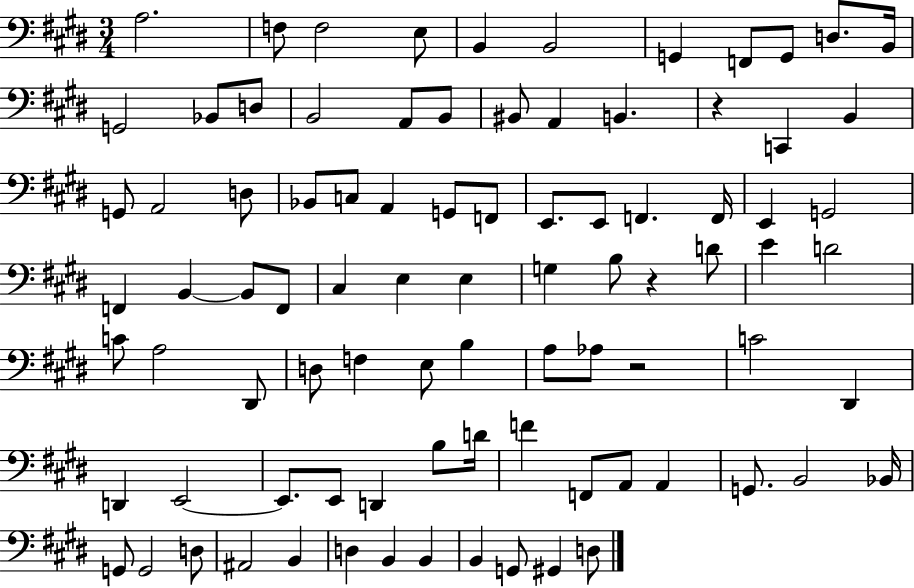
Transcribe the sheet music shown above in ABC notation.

X:1
T:
M:3/4
L:1/8
K:E clef=bass
A,6 | =F, =F,4 E, | B,,2 B,,4 | =G,,2 =F,, =G,, =D,3/2 B,,/2 |
=G,,4 _B,, =D, | B,,4 A,, B,, | ^B,, A,,2 =B,,3 | z2 =C,,2 B,,2 |
=G,, A,,4 =D, | _B,, =C, A,,2 =G,, =F,, | E,,3/2 E,, =F,,3 =F,,/2 | E,,2 =G,,4 |
=F,,2 B,,2- B,, =F,, | C,2 E,2 E,2 | =G,2 B, z2 =D | E2 =D4 |
=C A,4 D,, | =D, =F,2 E, B,2 | A, _A, z4 | =C4 D,,2 |
=D,,2 E,,4- | E,,3/2 E,, =D,,2 B, =D/2 | =F2 =F,, A,, A,,2 | =G,,3/2 B,,4 _B,,/2 |
=G,, =G,,4 =D, | ^A,,4 B,,2 | =D,2 B,,2 B,,2 | B,,2 =G,, ^G,,2 =D, |]